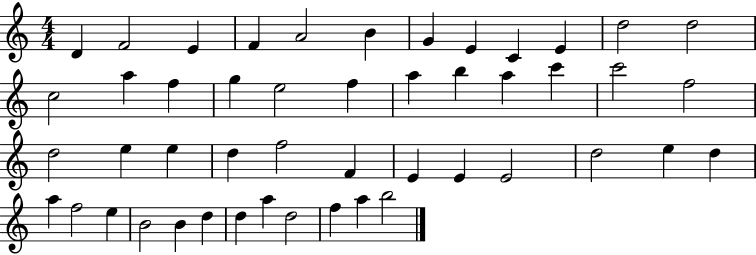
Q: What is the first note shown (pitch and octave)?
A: D4